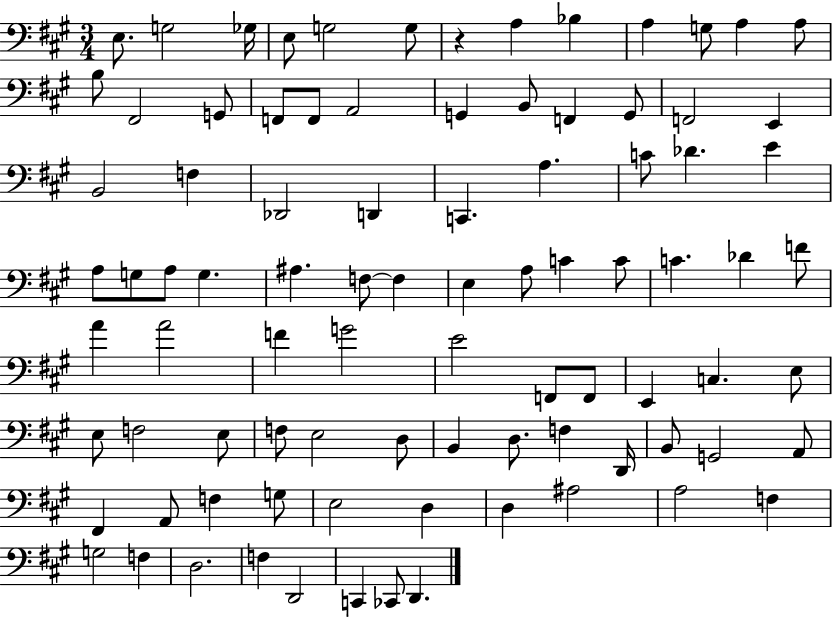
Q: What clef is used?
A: bass